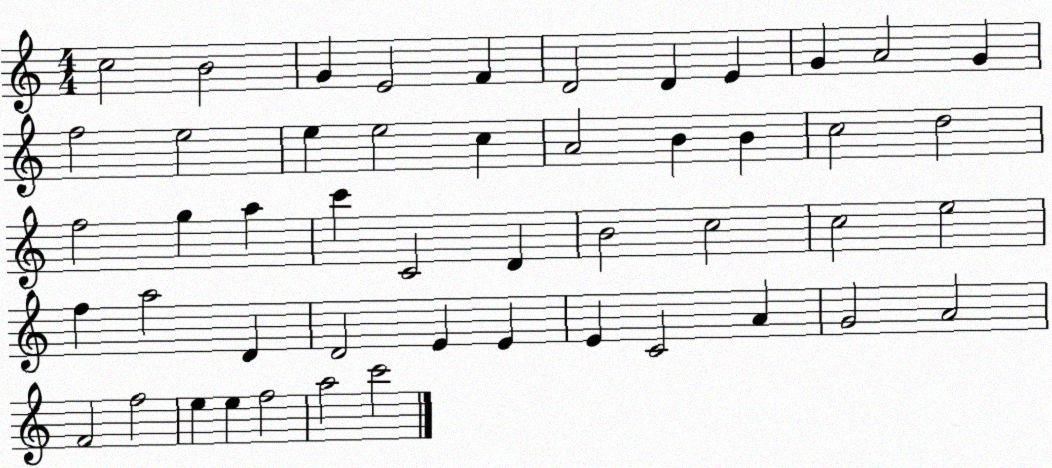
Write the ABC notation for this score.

X:1
T:
M:4/4
L:1/8
K:C
c4 B4 | G2 E4 F2 | D4 D2 E2 | G2 A4 G2 |
f4 e4 | e2 e4 c2 | A4 B2 B2 | c4 d4 |
f4 g2 a2 | c'2 C4 D2 | B4 c4 | c4 e4 |
f2 a4 D2 | D4 E2 E2 | E2 C4 A2 | G4 A4 |
F4 f4 | e2 e2 f4 | a4 c'4 |]